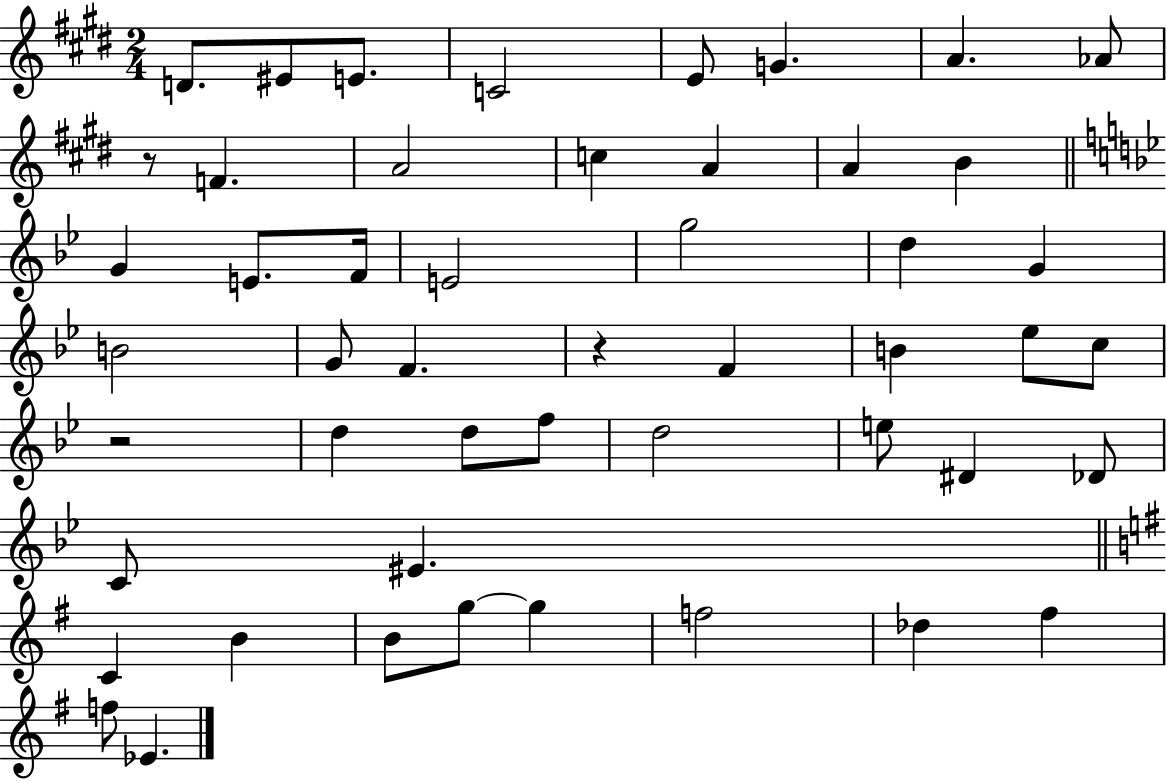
{
  \clef treble
  \numericTimeSignature
  \time 2/4
  \key e \major
  d'8. eis'8 e'8. | c'2 | e'8 g'4. | a'4. aes'8 | \break r8 f'4. | a'2 | c''4 a'4 | a'4 b'4 | \break \bar "||" \break \key bes \major g'4 e'8. f'16 | e'2 | g''2 | d''4 g'4 | \break b'2 | g'8 f'4. | r4 f'4 | b'4 ees''8 c''8 | \break r2 | d''4 d''8 f''8 | d''2 | e''8 dis'4 des'8 | \break c'8 eis'4. | \bar "||" \break \key e \minor c'4 b'4 | b'8 g''8~ g''4 | f''2 | des''4 fis''4 | \break f''8 ees'4. | \bar "|."
}